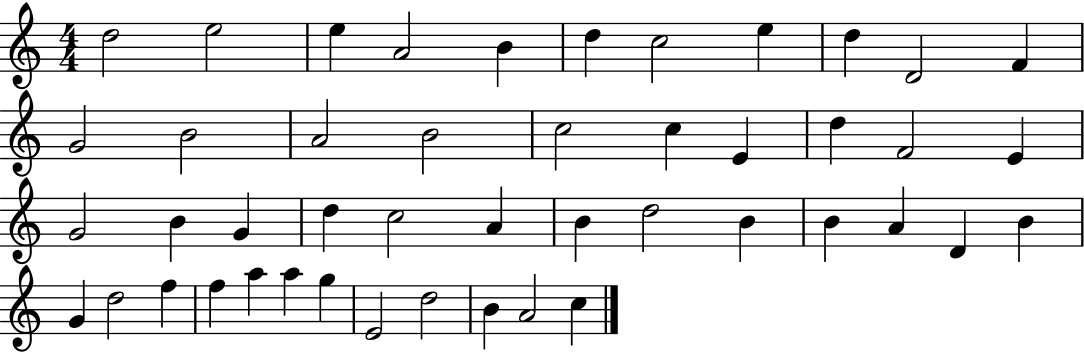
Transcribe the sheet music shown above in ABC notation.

X:1
T:
M:4/4
L:1/8
K:C
d4 e4 | e2 A4 B2 | d2 c4 e2 | d2 D4 F2 |
G4 B4 | A4 B4 | c4 c2 E2 | d2 F4 E2 |
G4 B2 G2 | d2 c4 A2 | B2 d4 B2 | B2 A2 D2 B2 |
G2 d4 f2 | f2 a2 a2 g2 | E4 d4 | B2 A4 c2 |]